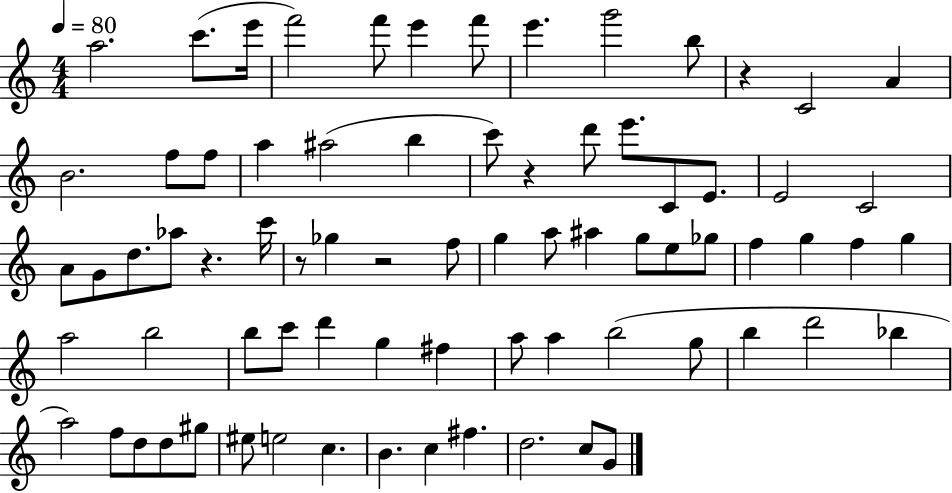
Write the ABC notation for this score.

X:1
T:
M:4/4
L:1/8
Q:1/4=80
K:C
a6 (c'3/2 e'/2 | f'4) f' e'2 f' | e'3 g'4 b | z2 C4 A2 |
B6 f f | a2 (^a4 b2 | c') z2 d' e'3/2 C E3/2 | E4 C4 |
A G d3/2 _a z3 c'/2 | z _g2 z4 f | g2 a ^a2 g e _g | f2 g2 f2 g2 |
a4 b4 | b c' d'2 g2 ^f2 | a a2 (b4 g | b2 d'4 _b2 |
a4) f d d ^g | ^e =e4 c3 | B3 c2 ^f3 | d6 c G |]